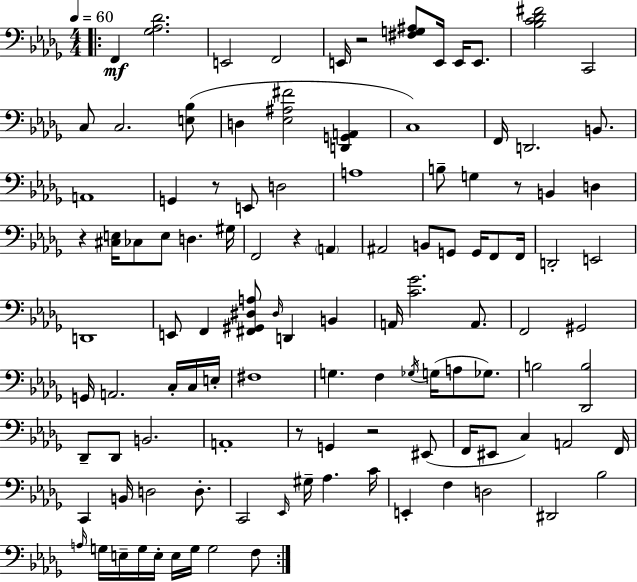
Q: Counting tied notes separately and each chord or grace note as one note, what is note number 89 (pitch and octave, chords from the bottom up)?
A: G#3